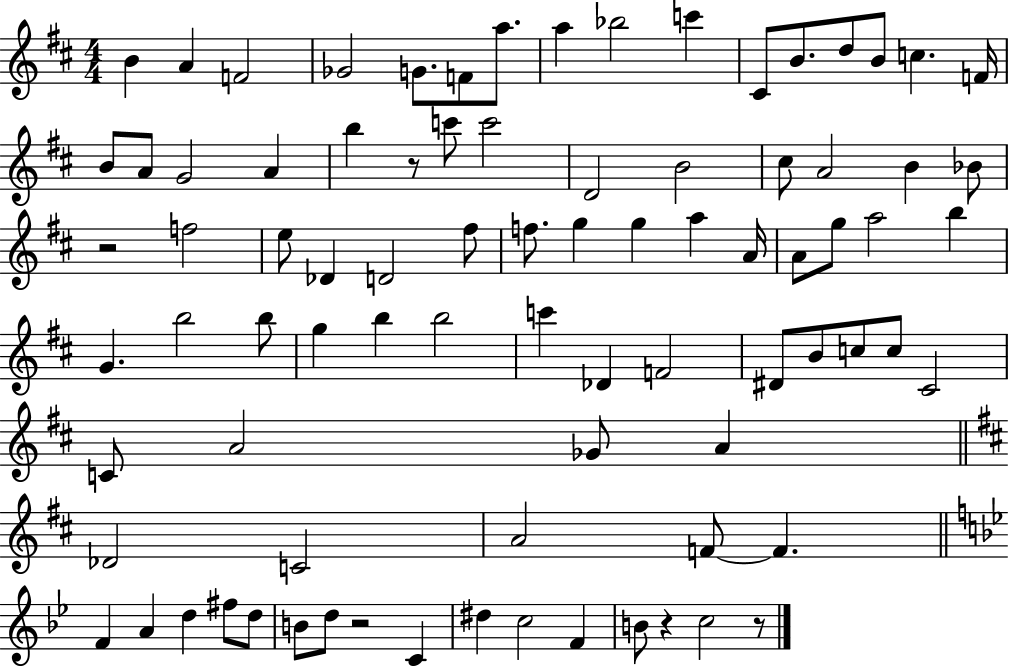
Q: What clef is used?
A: treble